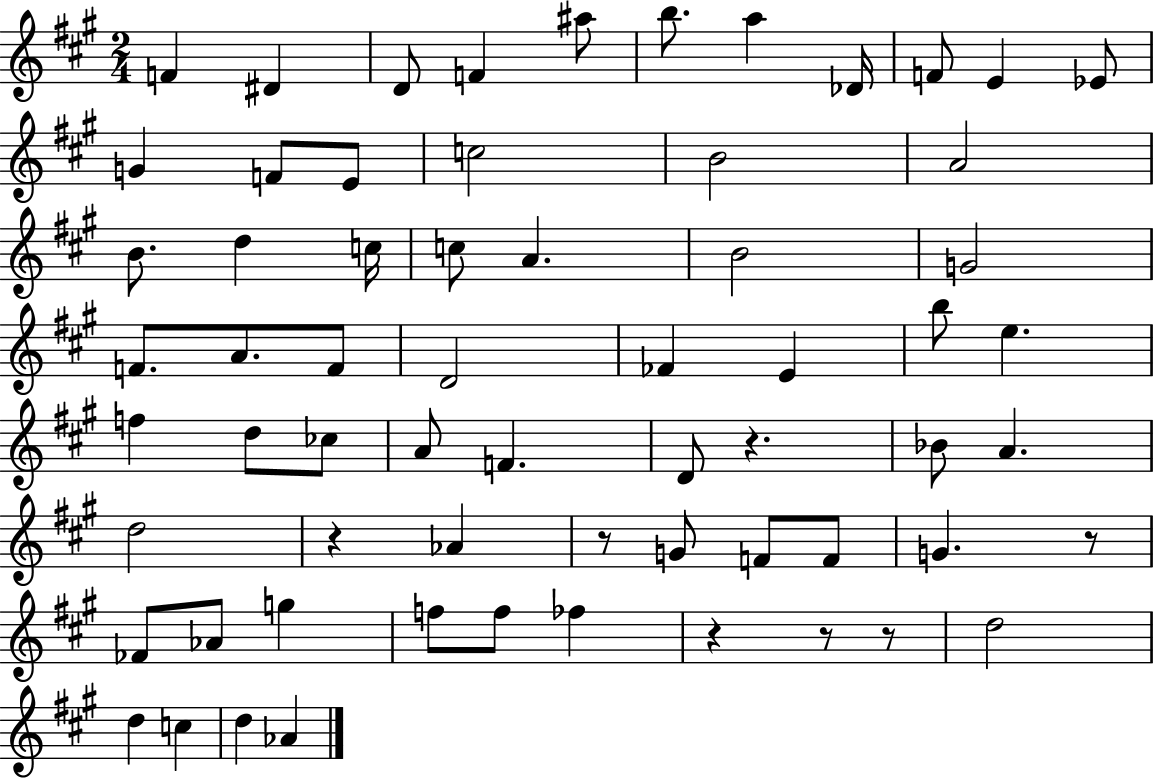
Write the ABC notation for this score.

X:1
T:
M:2/4
L:1/8
K:A
=F2 ^D2 | D =F2 ^a | b3/2 a2 _D/2 | =F E2 _E |
=G2 =F E | =c4 | B4 | A4 |
B3/2 d2 =c/2 | =c A3 | B4 | =G4 |
=F3/2 A3/2 =F | D4 | _F2 E2 | b e3 |
=f2 d _c | A =F3 | D z3 | _B A3 |
d4 | z2 _A2 | z =G =F =F | =G3 z |
_F _A =g2 | =f =f _f2 | z2 z z | d4 |
d2 =c2 | d2 _A2 |]